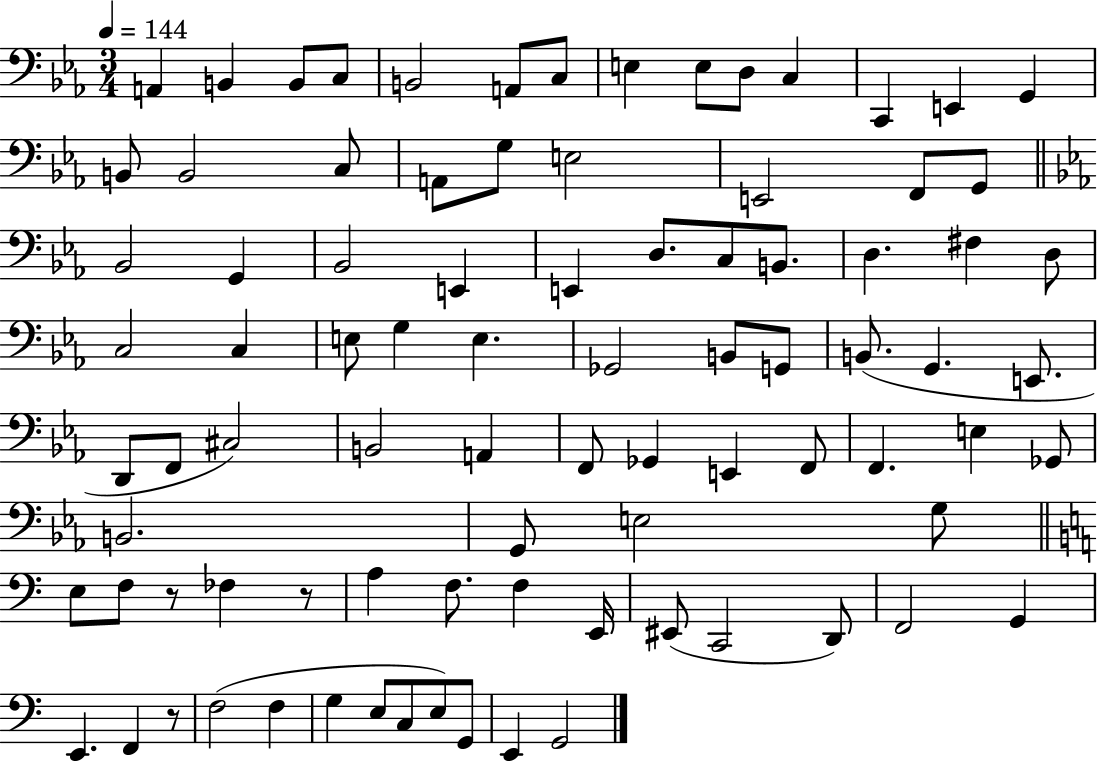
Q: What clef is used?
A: bass